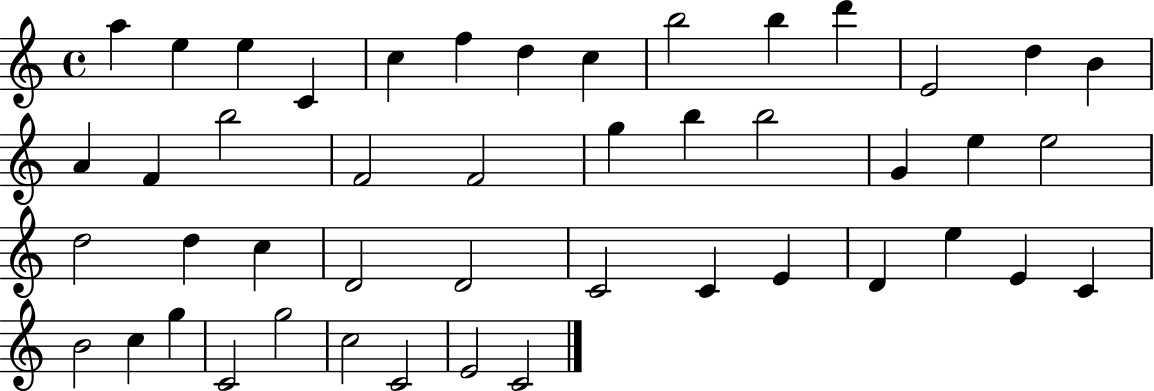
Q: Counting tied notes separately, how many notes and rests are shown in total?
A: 46